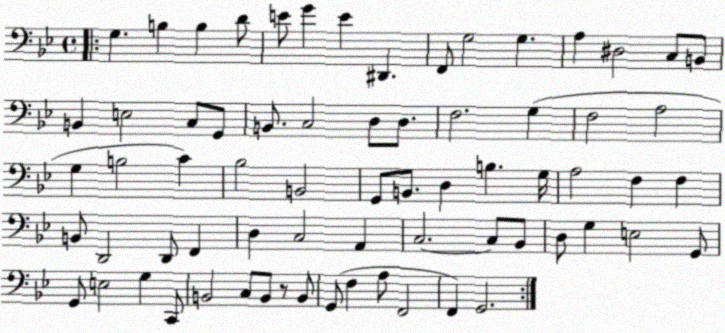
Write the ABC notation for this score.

X:1
T:
M:C
L:1/8
K:Bb clef=bass
|: G,3 =B,2 =B,2 D | =E G2 =E2 ^D,,3 | F,, G,4 G,3 | A,2 ^D,4 C, =B,, |
=B,,2 =E,4 C, G,, | =B,,3/2 C,4 D, D,3/2 | F,6 (G,2 | F,4 A,4 |
G,2 =B,4 C2) | B,4 =B,,4 | G,, =B,,3/2 D,2 =B,3 G,/2 | A,4 F,2 F,2 |
=B,, D,,4 D,, F,,2 | D,2 C,4 A,,2 | C,6- C, B,, | D, G,2 =E,4 G,, |
G,, =E,4 G,2 C,, | =B,,4 C, =B,, z =B,, | (G,, F,2 A, F,,4 | F,,2) G,,6 :|